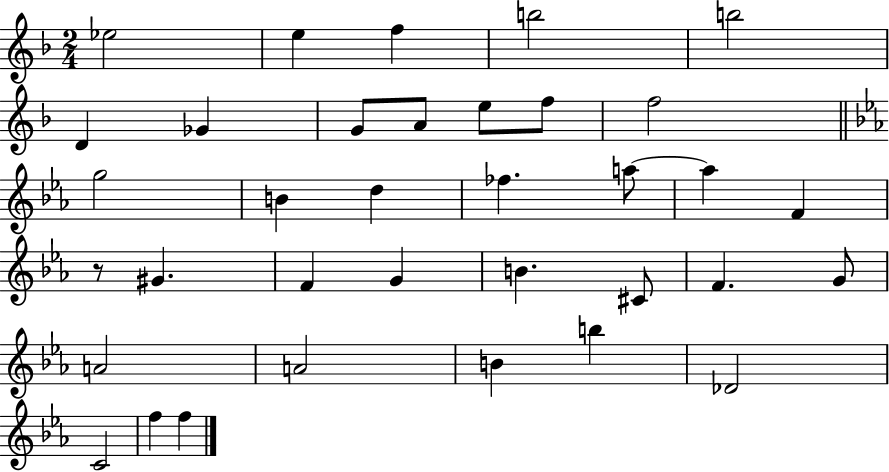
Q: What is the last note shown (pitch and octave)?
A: F5